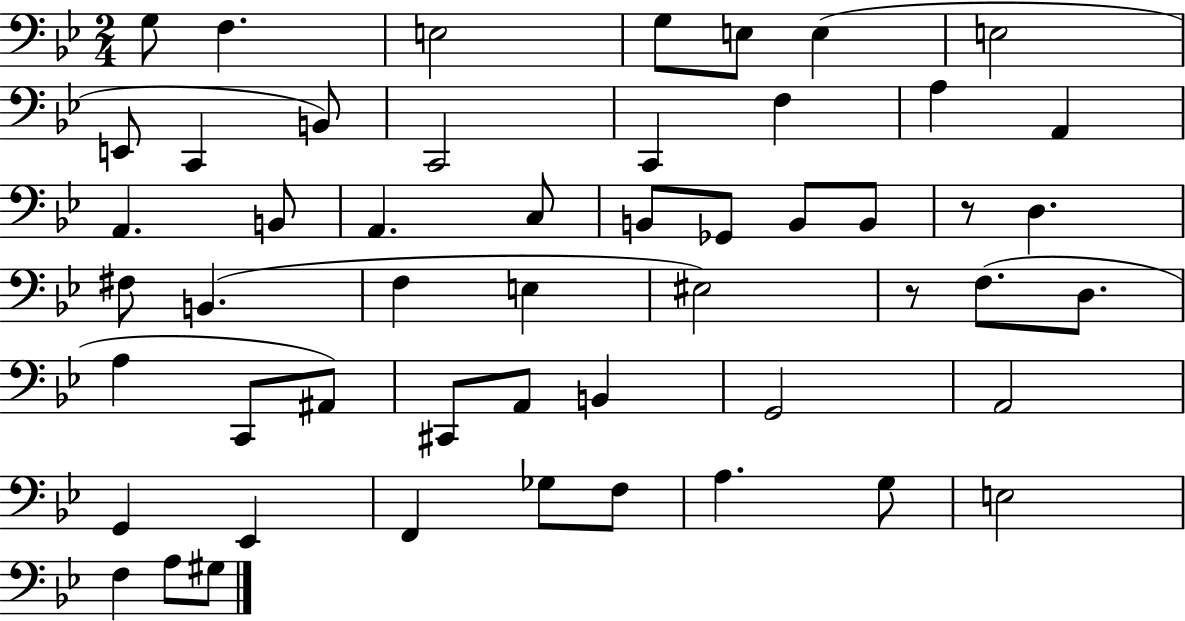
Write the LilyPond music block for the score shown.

{
  \clef bass
  \numericTimeSignature
  \time 2/4
  \key bes \major
  g8 f4. | e2 | g8 e8 e4( | e2 | \break e,8 c,4 b,8) | c,2 | c,4 f4 | a4 a,4 | \break a,4. b,8 | a,4. c8 | b,8 ges,8 b,8 b,8 | r8 d4. | \break fis8 b,4.( | f4 e4 | eis2) | r8 f8.( d8. | \break a4 c,8 ais,8) | cis,8 a,8 b,4 | g,2 | a,2 | \break g,4 ees,4 | f,4 ges8 f8 | a4. g8 | e2 | \break f4 a8 gis8 | \bar "|."
}